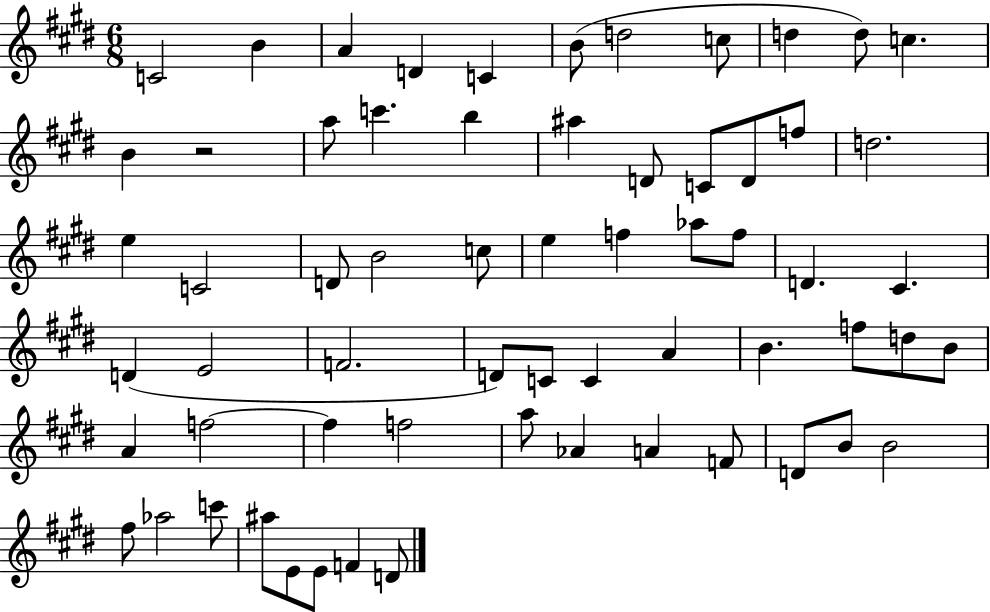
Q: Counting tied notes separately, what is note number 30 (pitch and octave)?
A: F5